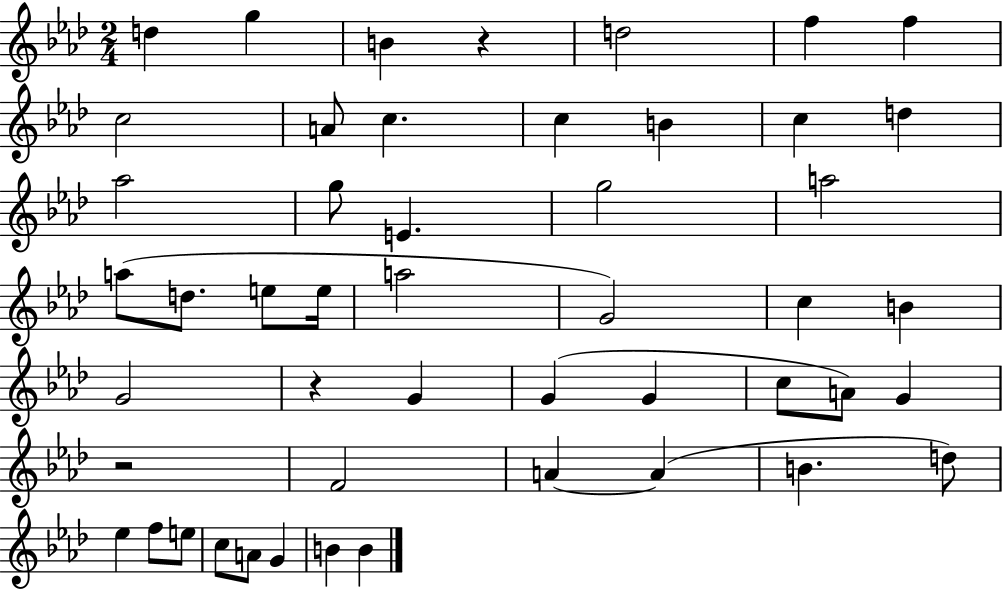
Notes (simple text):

D5/q G5/q B4/q R/q D5/h F5/q F5/q C5/h A4/e C5/q. C5/q B4/q C5/q D5/q Ab5/h G5/e E4/q. G5/h A5/h A5/e D5/e. E5/e E5/s A5/h G4/h C5/q B4/q G4/h R/q G4/q G4/q G4/q C5/e A4/e G4/q R/h F4/h A4/q A4/q B4/q. D5/e Eb5/q F5/e E5/e C5/e A4/e G4/q B4/q B4/q